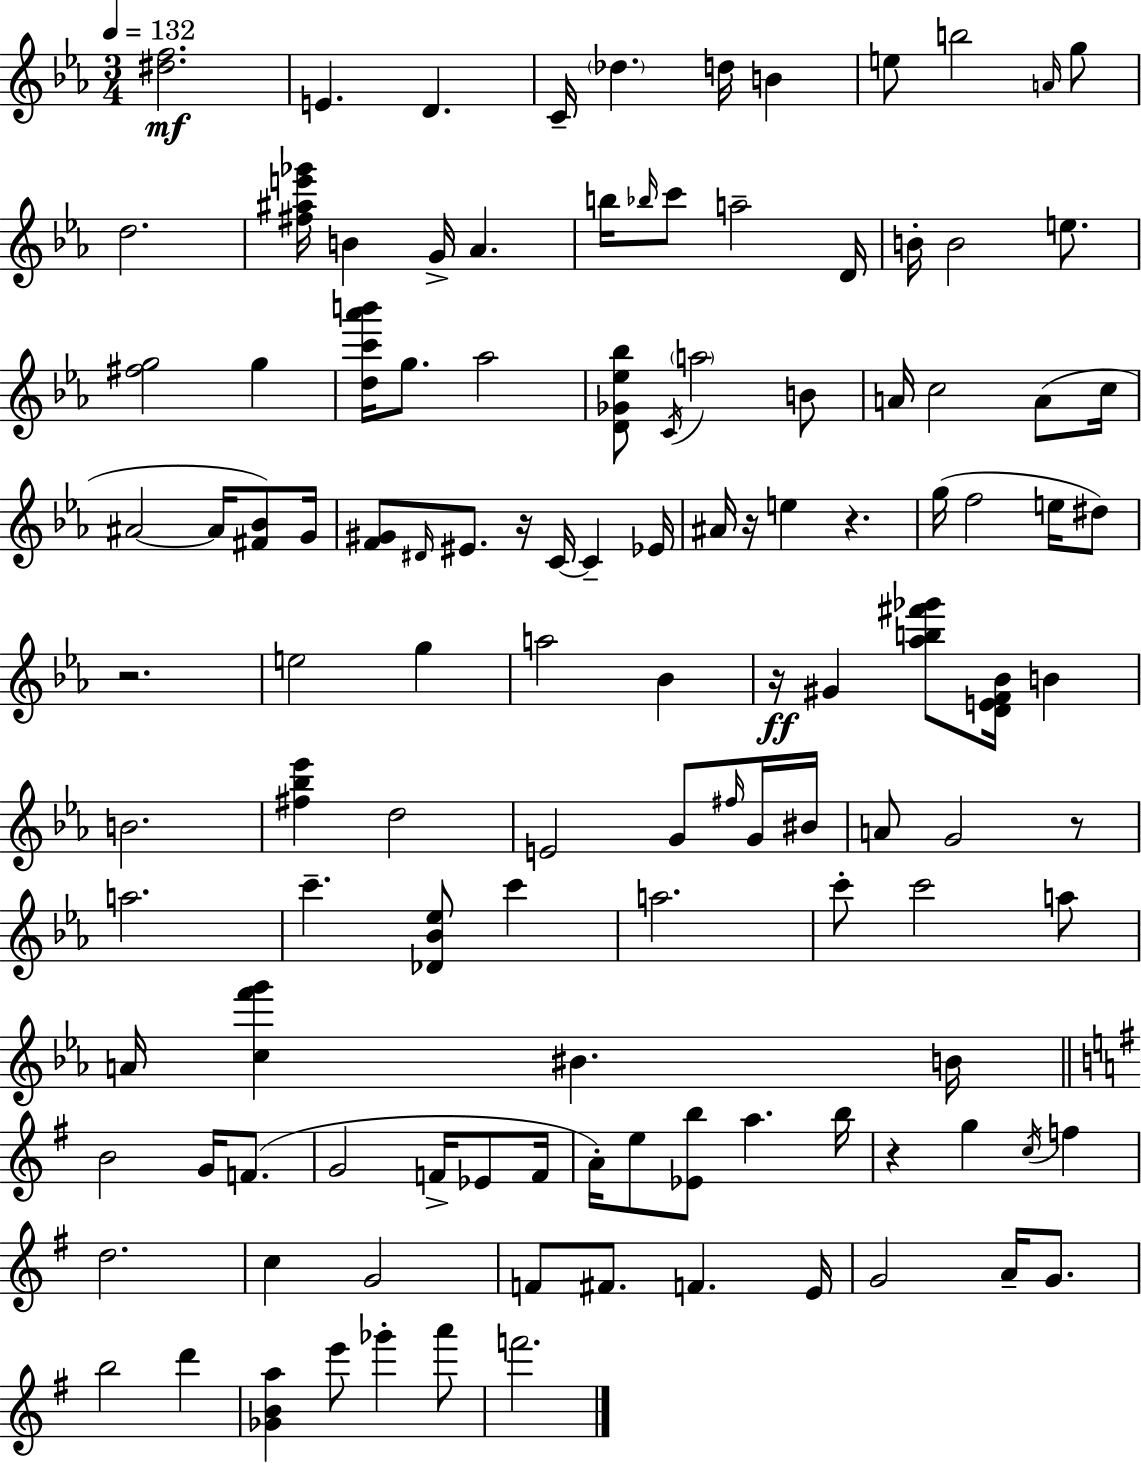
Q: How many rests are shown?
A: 7